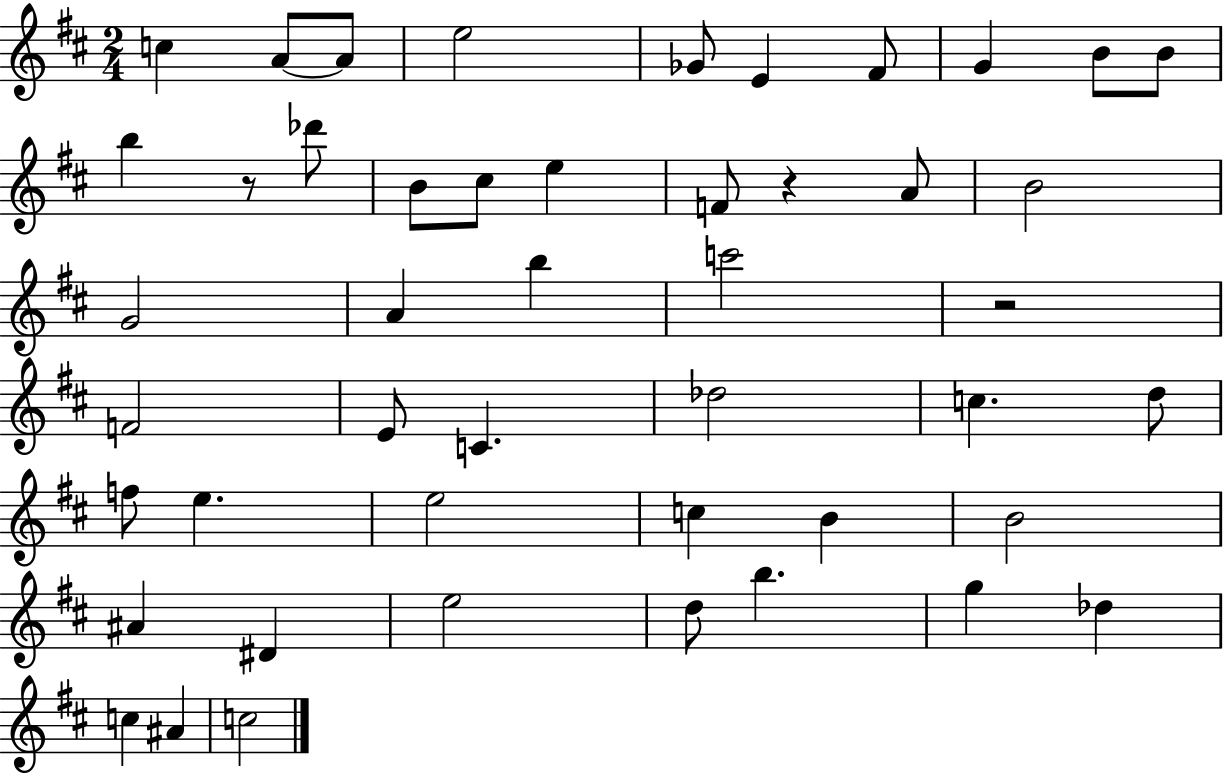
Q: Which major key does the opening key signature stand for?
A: D major